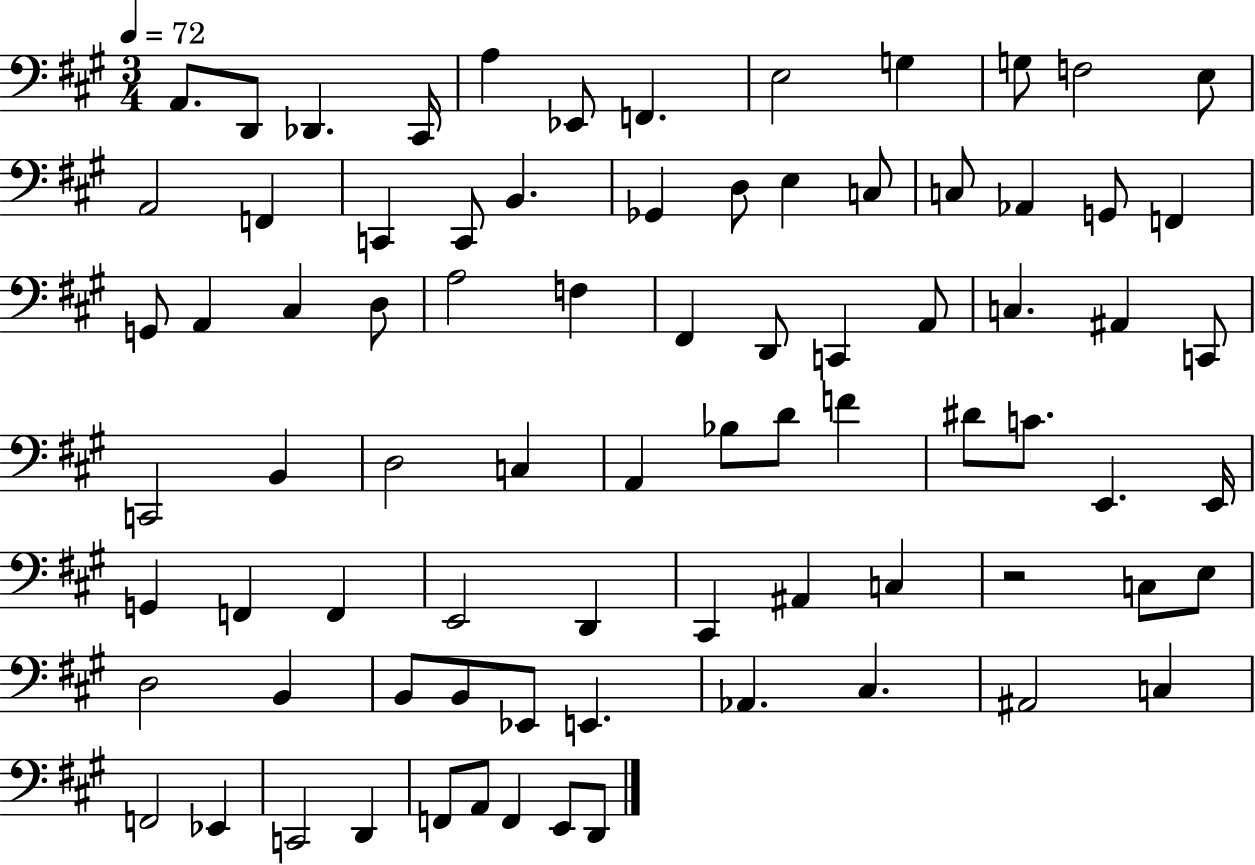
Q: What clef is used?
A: bass